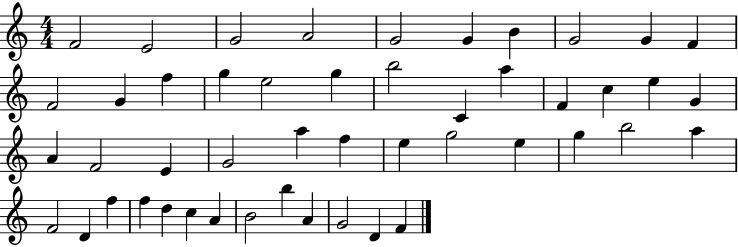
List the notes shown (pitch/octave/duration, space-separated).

F4/h E4/h G4/h A4/h G4/h G4/q B4/q G4/h G4/q F4/q F4/h G4/q F5/q G5/q E5/h G5/q B5/h C4/q A5/q F4/q C5/q E5/q G4/q A4/q F4/h E4/q G4/h A5/q F5/q E5/q G5/h E5/q G5/q B5/h A5/q F4/h D4/q F5/q F5/q D5/q C5/q A4/q B4/h B5/q A4/q G4/h D4/q F4/q